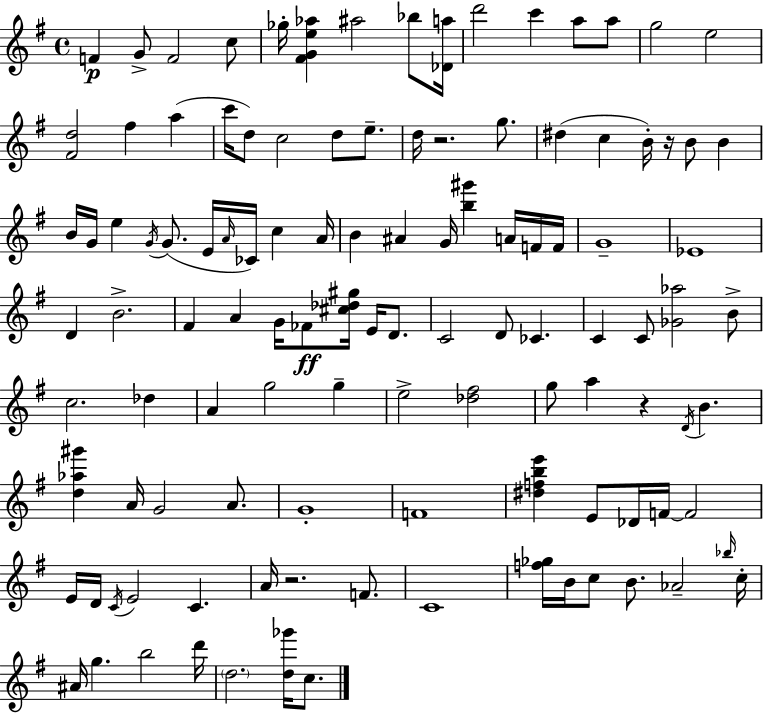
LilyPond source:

{
  \clef treble
  \time 4/4
  \defaultTimeSignature
  \key e \minor
  f'4\p g'8-> f'2 c''8 | ges''16-. <fis' g' e'' aes''>4 ais''2 bes''8 <des' a''>16 | d'''2 c'''4 a''8 a''8 | g''2 e''2 | \break <fis' d''>2 fis''4 a''4( | c'''16 d''8) c''2 d''8 e''8.-- | d''16 r2. g''8. | dis''4( c''4 b'16-.) r16 b'8 b'4 | \break b'16 g'16 e''4 \acciaccatura { g'16 }( g'8. e'16 \grace { a'16 } ces'16) c''4 a'16 | b'4 ais'4 g'16 <b'' gis'''>4 a'16 f'16 f'16 | g'1-- | ees'1 | \break d'4 b'2.-> | fis'4 a'4 g'16 fes'8\ff <cis'' des'' gis''>16 e'16 d'8. | c'2 d'8 ces'4. | c'4 c'8 <ges' aes''>2 b'8-> | \break c''2. des''4 | a'4 g''2 g''4-- | e''2-> <des'' fis''>2 | g''8 a''4 r4 \acciaccatura { d'16 } b'4. | \break <d'' aes'' gis'''>4 a'16 g'2 a'8. | g'1-. | f'1 | <dis'' f'' b'' e'''>4 e'8 des'16 f'16~ f'2 | \break e'16 d'16 \acciaccatura { c'16 } e'2 c'4. | a'16 r2. f'8. | c'1 | <f'' ges''>16 b'16 c''8 b'8. aes'2-- \grace { bes''16 } c''16-. | \break ais'16 g''4. b''2 d'''16 | \parenthesize d''2. <d'' ges'''>16 c''8. | \bar "|."
}